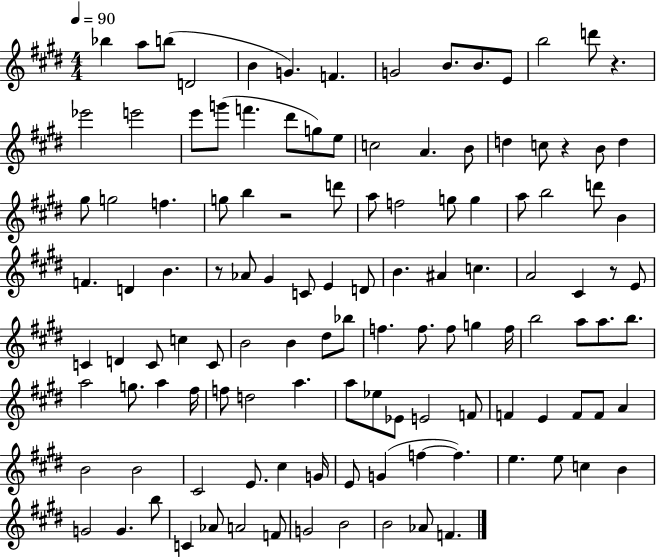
Bb5/q A5/e B5/e D4/h B4/q G4/q. F4/q. G4/h B4/e. B4/e. E4/e B5/h D6/e R/q. Eb6/h E6/h E6/e G6/e F6/q. D#6/e G5/e E5/e C5/h A4/q. B4/e D5/q C5/e R/q B4/e D5/q G#5/e G5/h F5/q. G5/e B5/q R/h D6/e A5/e F5/h G5/e G5/q A5/e B5/h D6/e B4/q F4/q. D4/q B4/q. R/e Ab4/e G#4/q C4/e E4/q D4/e B4/q. A#4/q C5/q. A4/h C#4/q R/e E4/e C4/q D4/q C4/e C5/q C4/e B4/h B4/q D#5/e Bb5/e F5/q. F5/e. F5/e G5/q F5/s B5/h A5/e A5/e. B5/e. A5/h G5/e. A5/q F#5/s F5/e D5/h A5/q. A5/e Eb5/e Eb4/e E4/h F4/e F4/q E4/q F4/e F4/e A4/q B4/h B4/h C#4/h E4/e. C#5/q G4/s E4/e G4/q F5/q F5/q. E5/q. E5/e C5/q B4/q G4/h G4/q. B5/e C4/q Ab4/e A4/h F4/e G4/h B4/h B4/h Ab4/e F4/q.